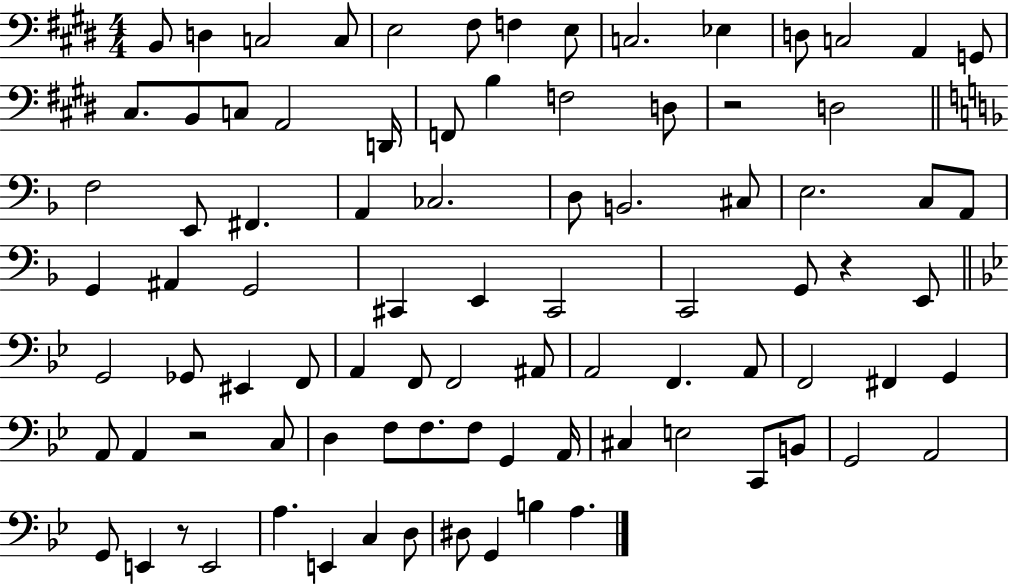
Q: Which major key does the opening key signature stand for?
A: E major